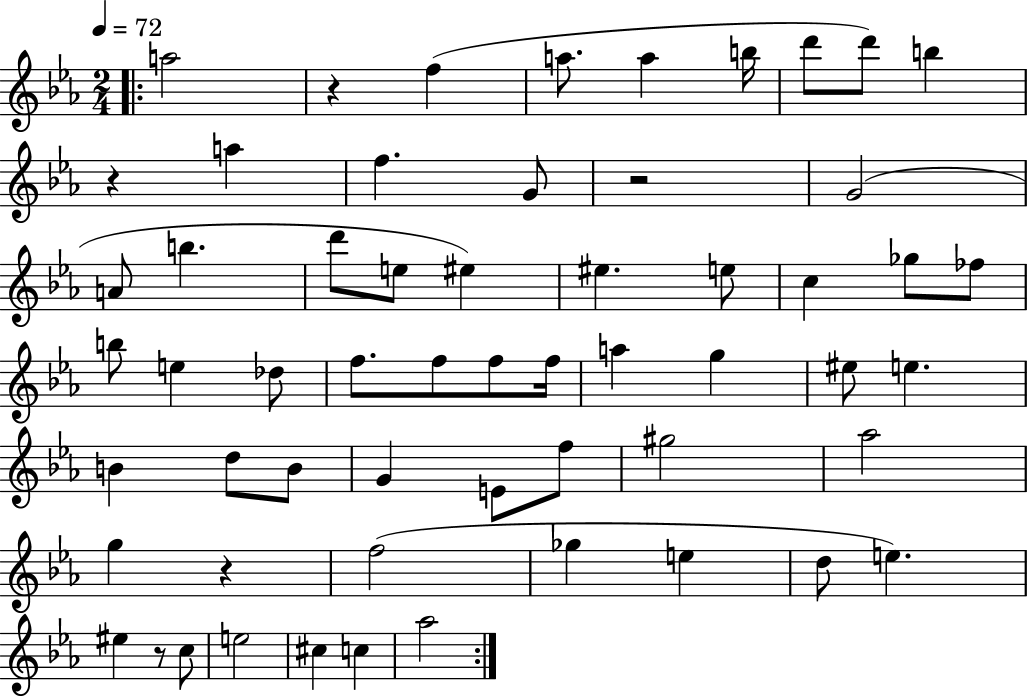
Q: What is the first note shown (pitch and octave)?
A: A5